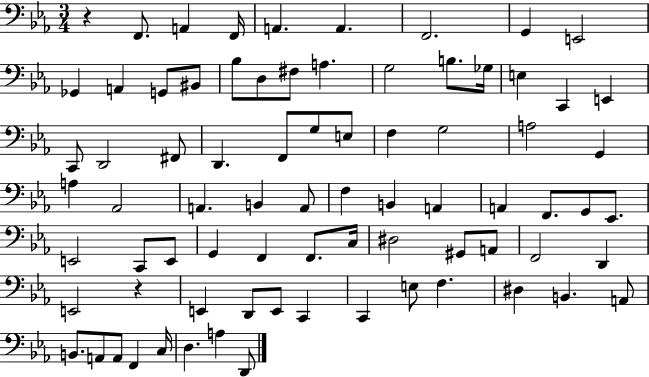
R/q F2/e. A2/q F2/s A2/q. A2/q. F2/h. G2/q E2/h Gb2/q A2/q G2/e B#2/e Bb3/e D3/e F#3/e A3/q. G3/h B3/e. Gb3/s E3/q C2/q E2/q C2/e D2/h F#2/e D2/q. F2/e G3/e E3/e F3/q G3/h A3/h G2/q A3/q Ab2/h A2/q. B2/q A2/e F3/q B2/q A2/q A2/q F2/e. G2/e Eb2/e. E2/h C2/e E2/e G2/q F2/q F2/e. C3/s D#3/h G#2/e A2/e F2/h D2/q E2/h R/q E2/q D2/e E2/e C2/q C2/q E3/e F3/q. D#3/q B2/q. A2/e B2/e. A2/e A2/e F2/q C3/s D3/q. A3/q D2/e